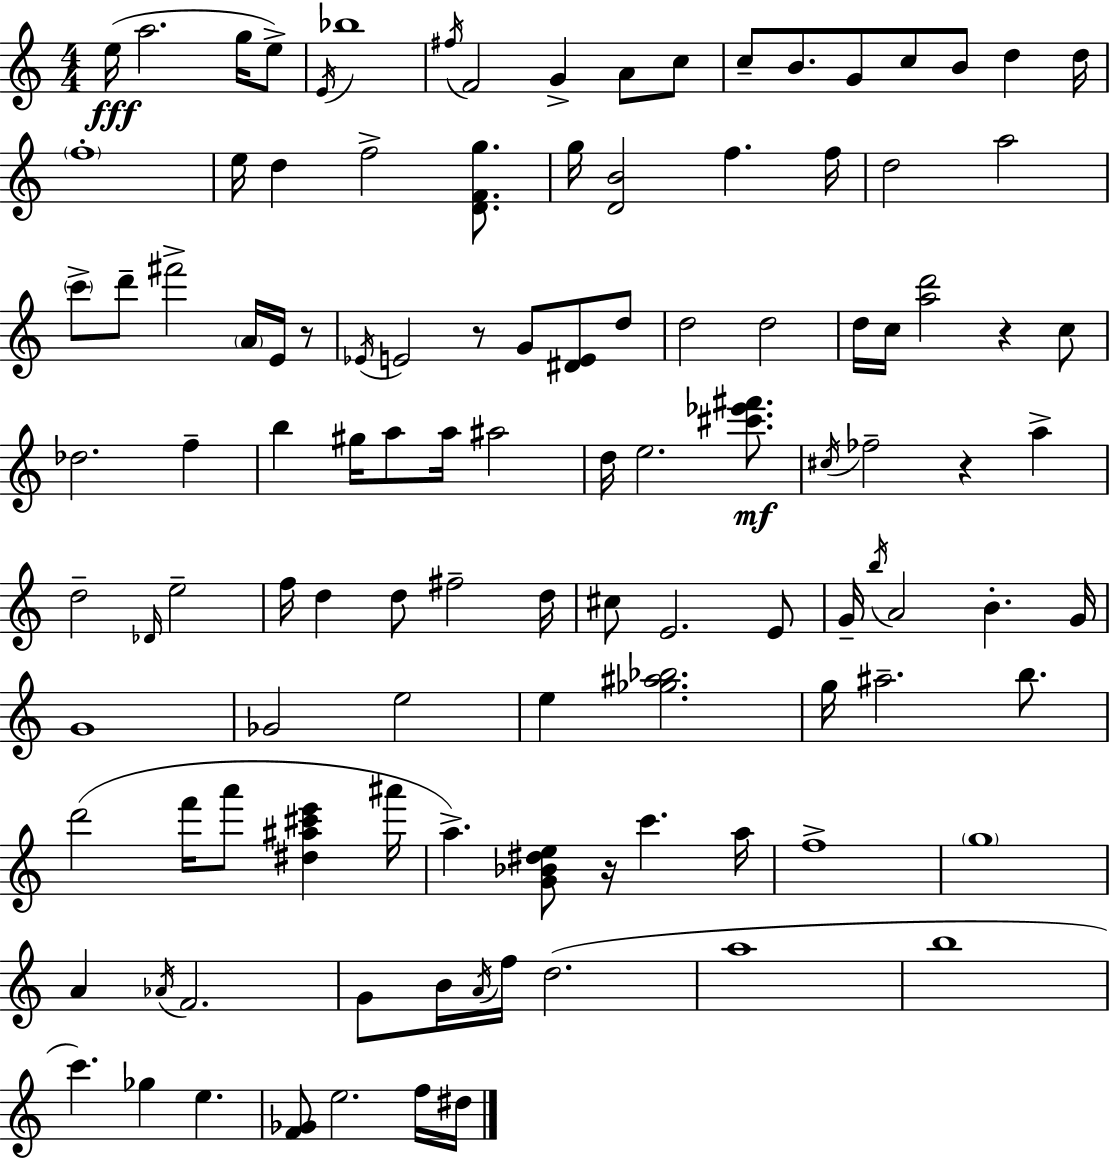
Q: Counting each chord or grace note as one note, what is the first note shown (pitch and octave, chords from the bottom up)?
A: E5